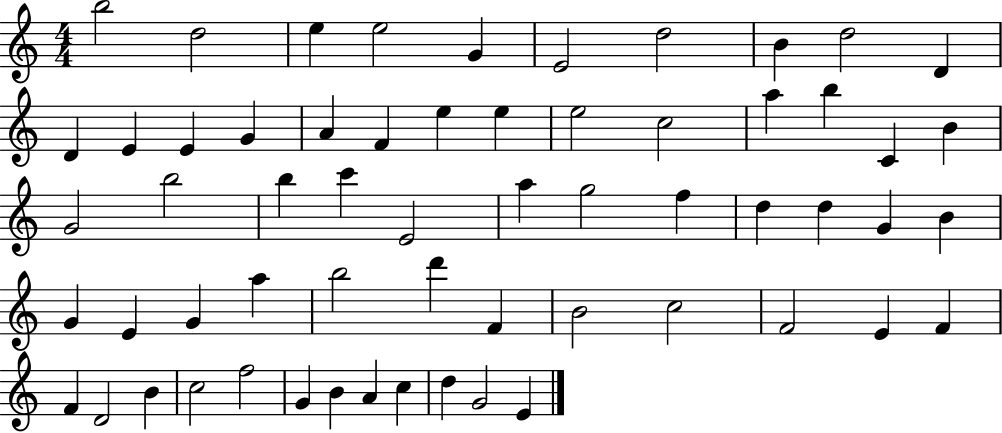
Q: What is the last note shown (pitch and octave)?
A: E4